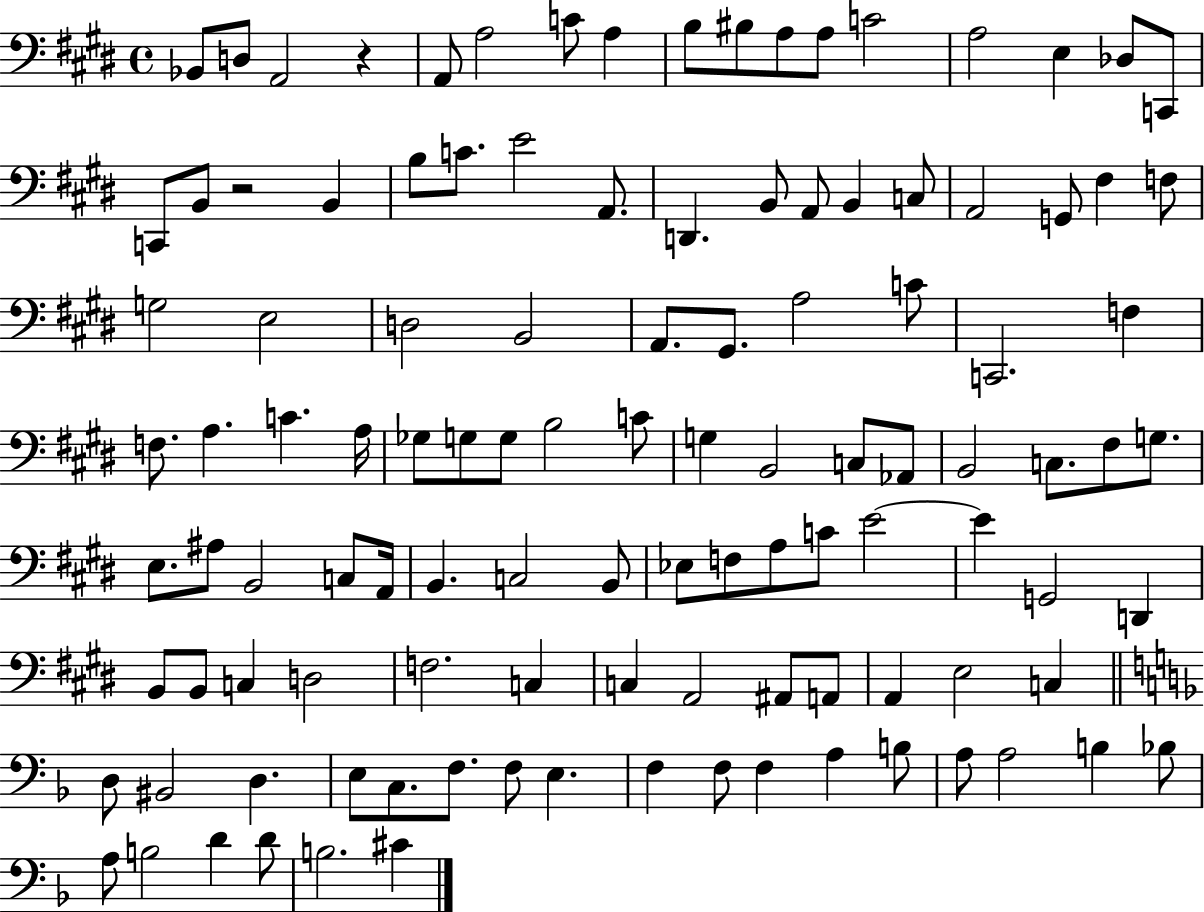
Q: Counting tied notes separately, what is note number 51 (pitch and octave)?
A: C4